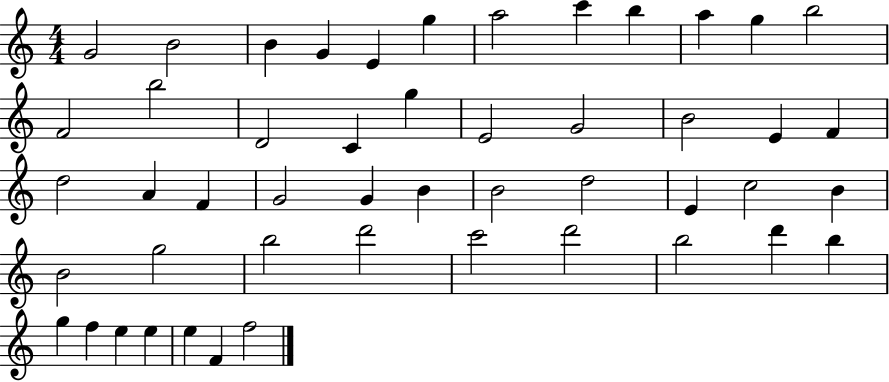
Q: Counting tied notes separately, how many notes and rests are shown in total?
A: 49